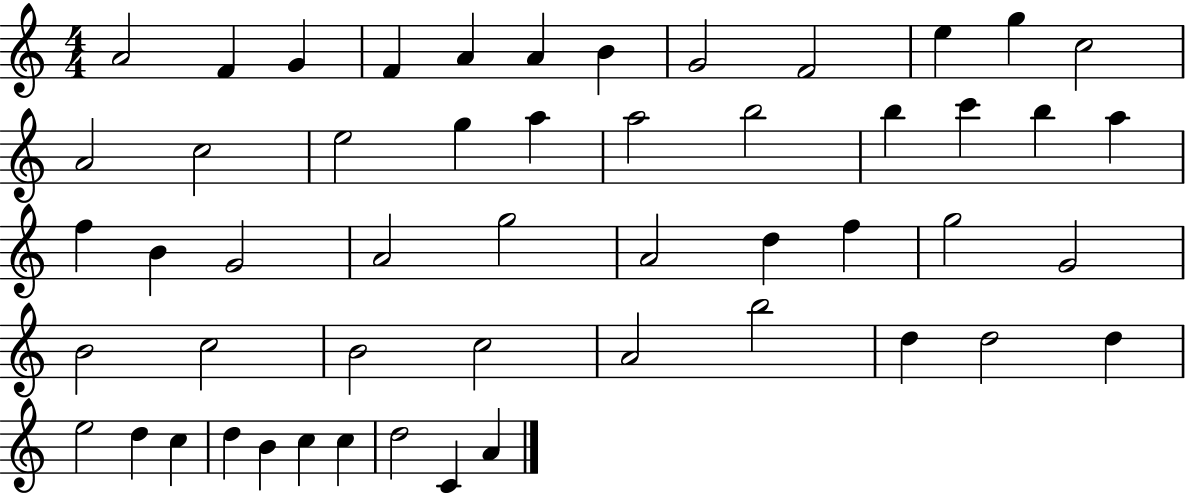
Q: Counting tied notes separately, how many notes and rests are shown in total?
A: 52